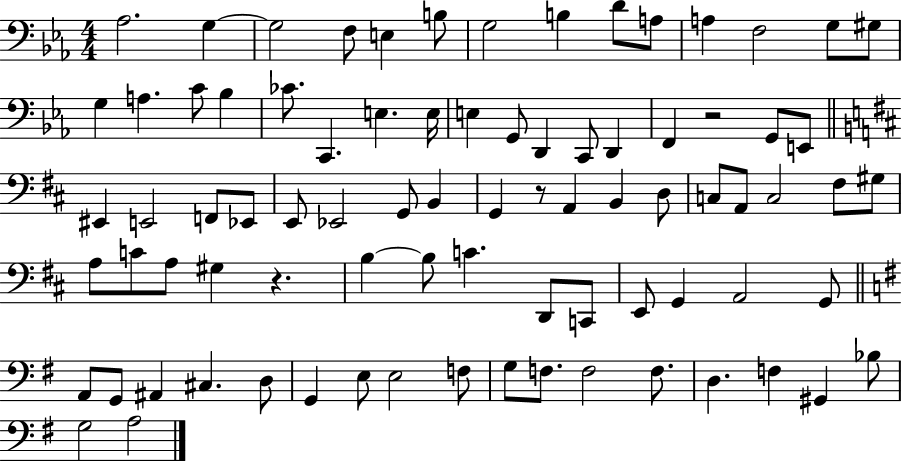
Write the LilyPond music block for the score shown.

{
  \clef bass
  \numericTimeSignature
  \time 4/4
  \key ees \major
  aes2. g4~ | g2 f8 e4 b8 | g2 b4 d'8 a8 | a4 f2 g8 gis8 | \break g4 a4. c'8 bes4 | ces'8. c,4. e4. e16 | e4 g,8 d,4 c,8 d,4 | f,4 r2 g,8 e,8 | \break \bar "||" \break \key d \major eis,4 e,2 f,8 ees,8 | e,8 ees,2 g,8 b,4 | g,4 r8 a,4 b,4 d8 | c8 a,8 c2 fis8 gis8 | \break a8 c'8 a8 gis4 r4. | b4~ b8 c'4. d,8 c,8 | e,8 g,4 a,2 g,8 | \bar "||" \break \key g \major a,8 g,8 ais,4 cis4. d8 | g,4 e8 e2 f8 | g8 f8. f2 f8. | d4. f4 gis,4 bes8 | \break g2 a2 | \bar "|."
}